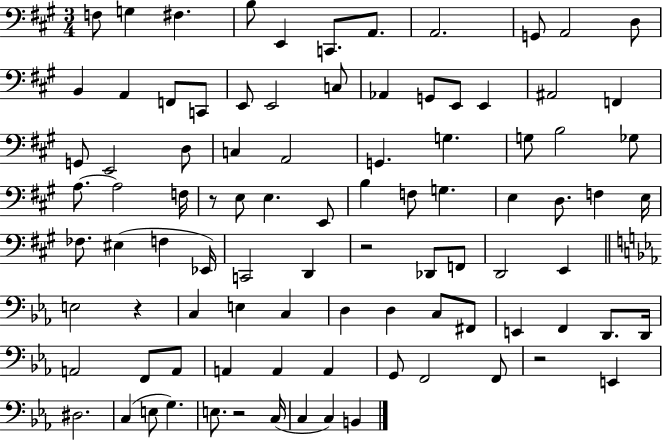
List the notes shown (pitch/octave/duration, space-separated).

F3/e G3/q F#3/q. B3/e E2/q C2/e. A2/e. A2/h. G2/e A2/h D3/e B2/q A2/q F2/e C2/e E2/e E2/h C3/e Ab2/q G2/e E2/e E2/q A#2/h F2/q G2/e E2/h D3/e C3/q A2/h G2/q. G3/q. G3/e B3/h Gb3/e A3/e. A3/h F3/s R/e E3/e E3/q. E2/e B3/q F3/e G3/q. E3/q D3/e. F3/q E3/s Fb3/e. E#3/q F3/q Eb2/s C2/h D2/q R/h Db2/e F2/e D2/h E2/q E3/h R/q C3/q E3/q C3/q D3/q D3/q C3/e F#2/e E2/q F2/q D2/e. D2/s A2/h F2/e A2/e A2/q A2/q A2/q G2/e F2/h F2/e R/h E2/q D#3/h. C3/q E3/e G3/q. E3/e. R/h C3/s C3/q C3/q B2/q